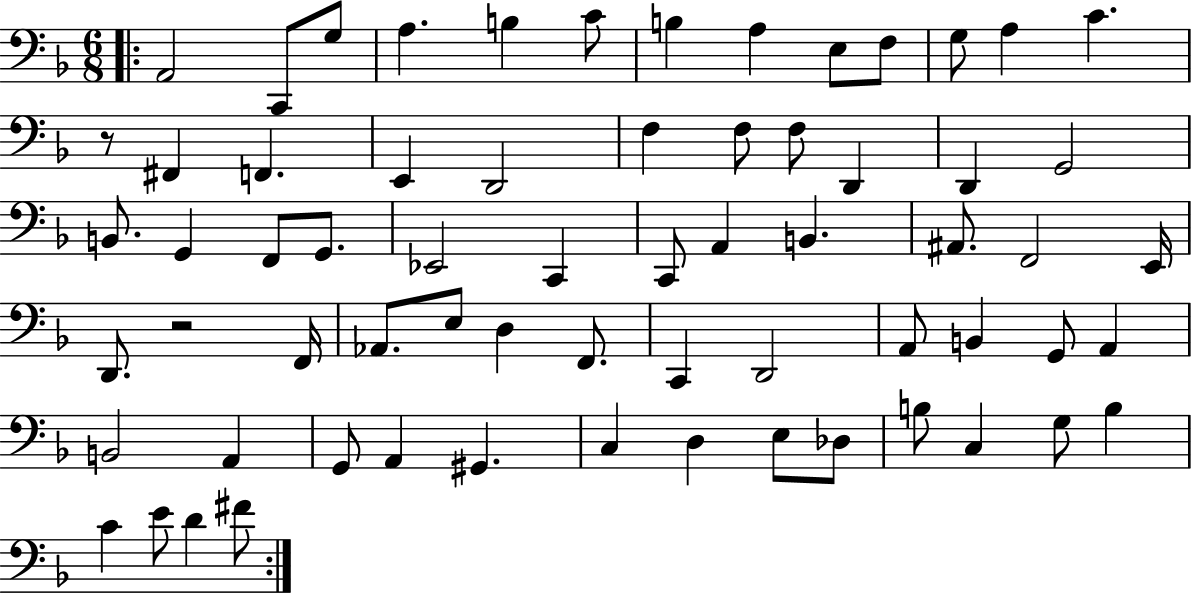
X:1
T:
M:6/8
L:1/8
K:F clef=bass
|: A,,4 C,, G, | A,3 =B,2 C | =B,2 A,2 E, F, | G, A,2 C3 |
z ^F,,2 =F,,3 | E,,2 D,,4 | F,2 F, F, D,,2 | D,,2 G,,4 |
=B,,3/2 G,,2 F,, G,,3/2 | _E,,4 C,,2 | C,, A,,2 =B,,3 | ^A,,3/2 F,,4 E,,/2 |
D,,3/2 z4 F,,/2 | _A,,3/2 E, D,2 F,,3/2 | C,,2 D,,4 | A,, =B,,2 G,, A,,2 |
=B,,4 A,,2 | G,, A,,2 ^G,,3 | C,2 D,2 E, _D, | =B, C,2 G, =B,2 |
C2 E D2 ^F :|